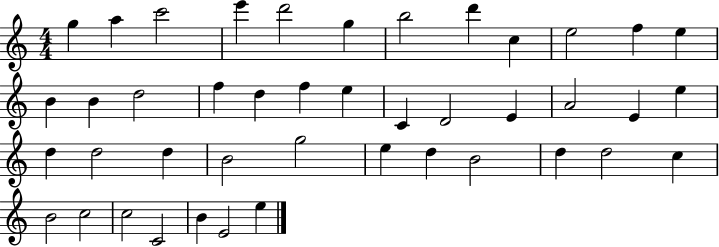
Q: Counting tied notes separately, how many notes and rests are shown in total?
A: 43